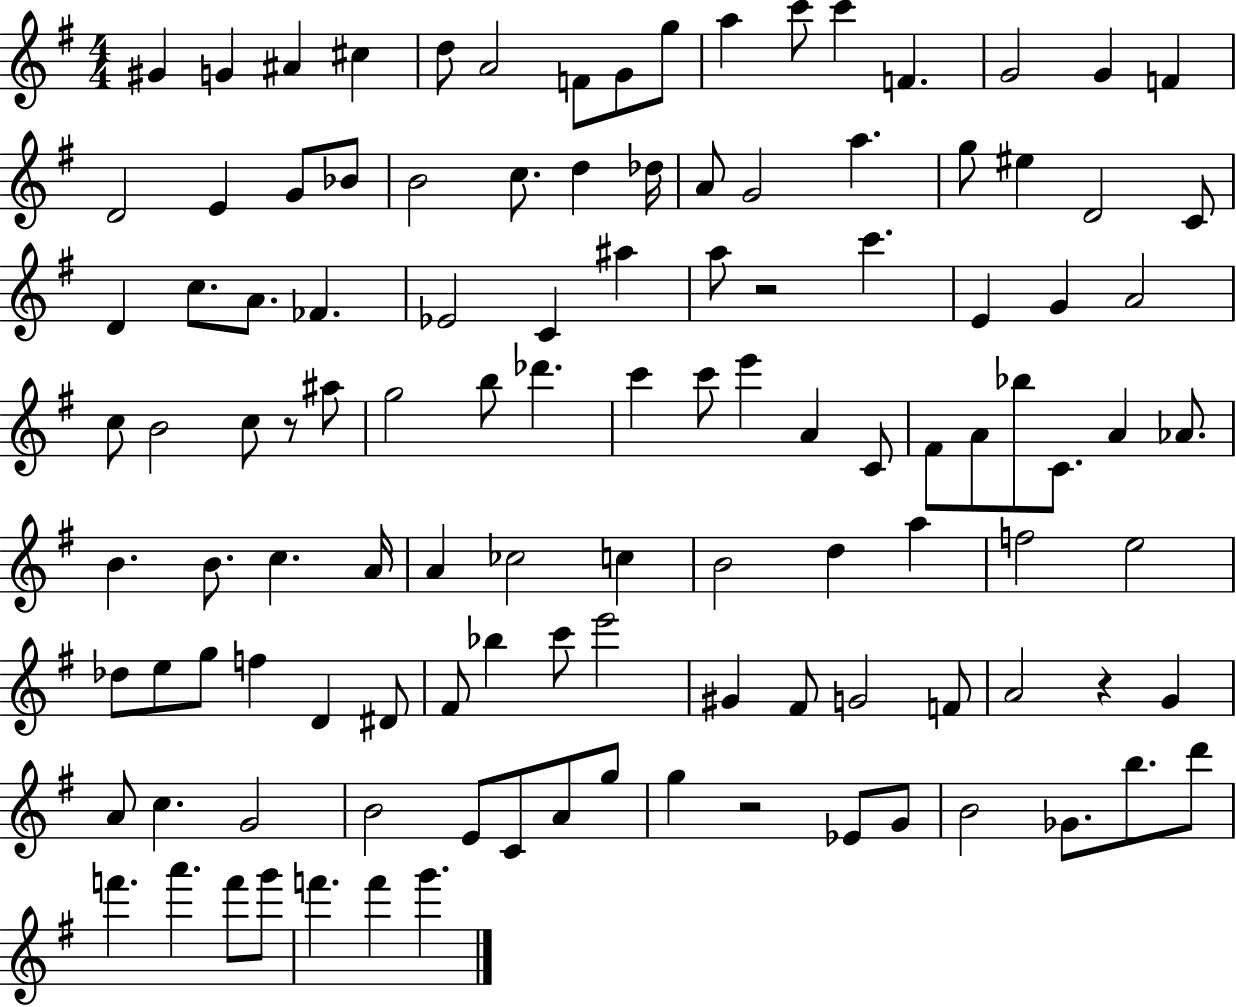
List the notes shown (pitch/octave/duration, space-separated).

G#4/q G4/q A#4/q C#5/q D5/e A4/h F4/e G4/e G5/e A5/q C6/e C6/q F4/q. G4/h G4/q F4/q D4/h E4/q G4/e Bb4/e B4/h C5/e. D5/q Db5/s A4/e G4/h A5/q. G5/e E#5/q D4/h C4/e D4/q C5/e. A4/e. Fb4/q. Eb4/h C4/q A#5/q A5/e R/h C6/q. E4/q G4/q A4/h C5/e B4/h C5/e R/e A#5/e G5/h B5/e Db6/q. C6/q C6/e E6/q A4/q C4/e F#4/e A4/e Bb5/e C4/e. A4/q Ab4/e. B4/q. B4/e. C5/q. A4/s A4/q Cb5/h C5/q B4/h D5/q A5/q F5/h E5/h Db5/e E5/e G5/e F5/q D4/q D#4/e F#4/e Bb5/q C6/e E6/h G#4/q F#4/e G4/h F4/e A4/h R/q G4/q A4/e C5/q. G4/h B4/h E4/e C4/e A4/e G5/e G5/q R/h Eb4/e G4/e B4/h Gb4/e. B5/e. D6/e F6/q. A6/q. F6/e G6/e F6/q. F6/q G6/q.